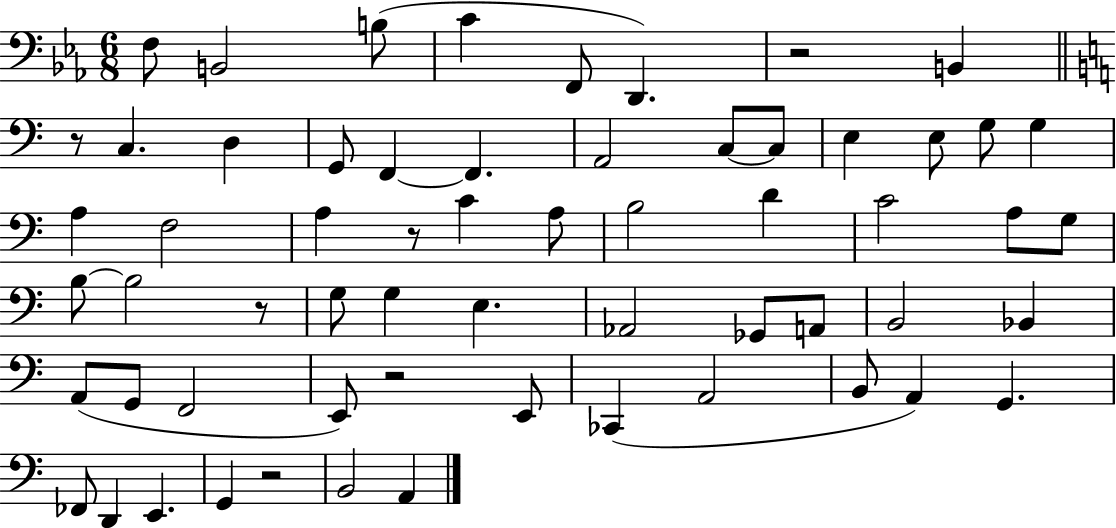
F3/e B2/h B3/e C4/q F2/e D2/q. R/h B2/q R/e C3/q. D3/q G2/e F2/q F2/q. A2/h C3/e C3/e E3/q E3/e G3/e G3/q A3/q F3/h A3/q R/e C4/q A3/e B3/h D4/q C4/h A3/e G3/e B3/e B3/h R/e G3/e G3/q E3/q. Ab2/h Gb2/e A2/e B2/h Bb2/q A2/e G2/e F2/h E2/e R/h E2/e Cb2/q A2/h B2/e A2/q G2/q. Fb2/e D2/q E2/q. G2/q R/h B2/h A2/q